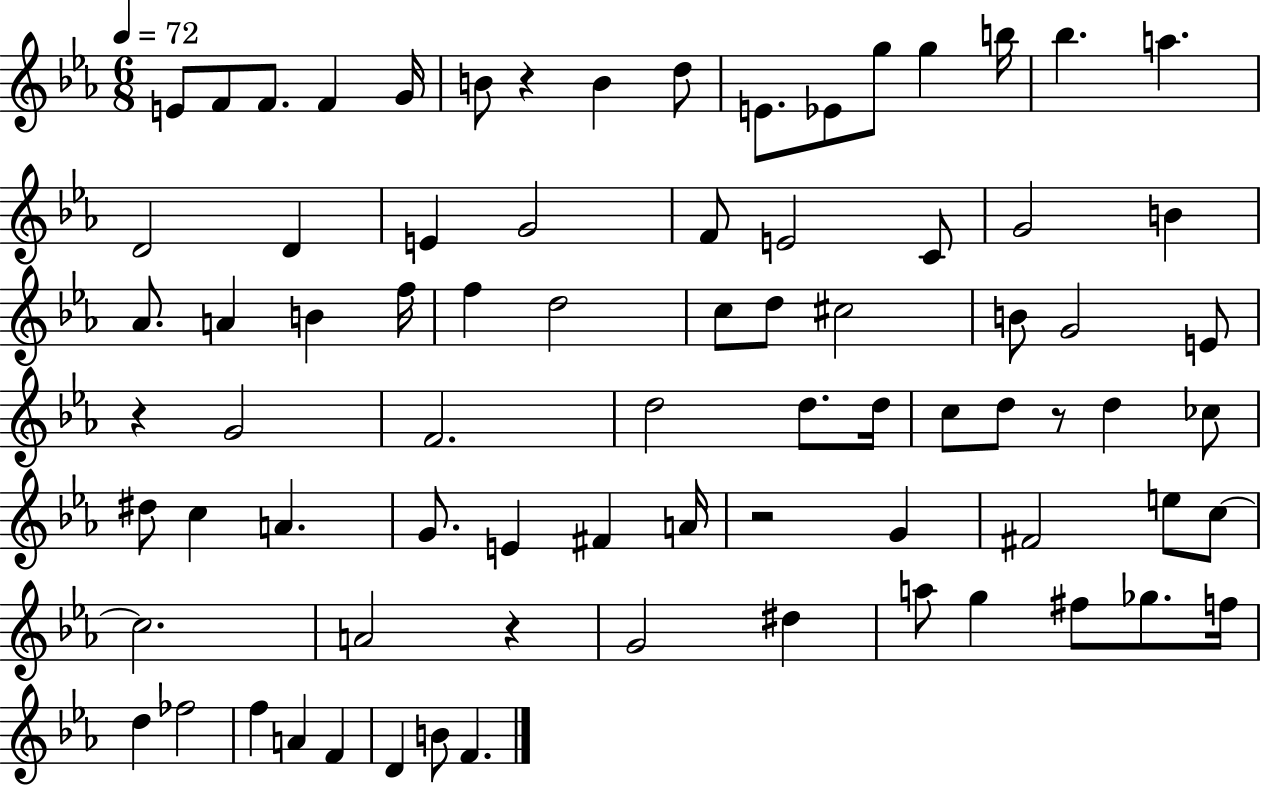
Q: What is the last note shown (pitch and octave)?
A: F4